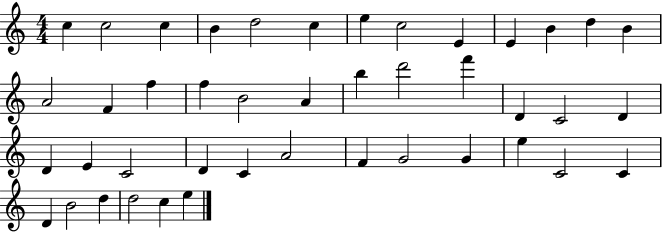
{
  \clef treble
  \numericTimeSignature
  \time 4/4
  \key c \major
  c''4 c''2 c''4 | b'4 d''2 c''4 | e''4 c''2 e'4 | e'4 b'4 d''4 b'4 | \break a'2 f'4 f''4 | f''4 b'2 a'4 | b''4 d'''2 f'''4 | d'4 c'2 d'4 | \break d'4 e'4 c'2 | d'4 c'4 a'2 | f'4 g'2 g'4 | e''4 c'2 c'4 | \break d'4 b'2 d''4 | d''2 c''4 e''4 | \bar "|."
}